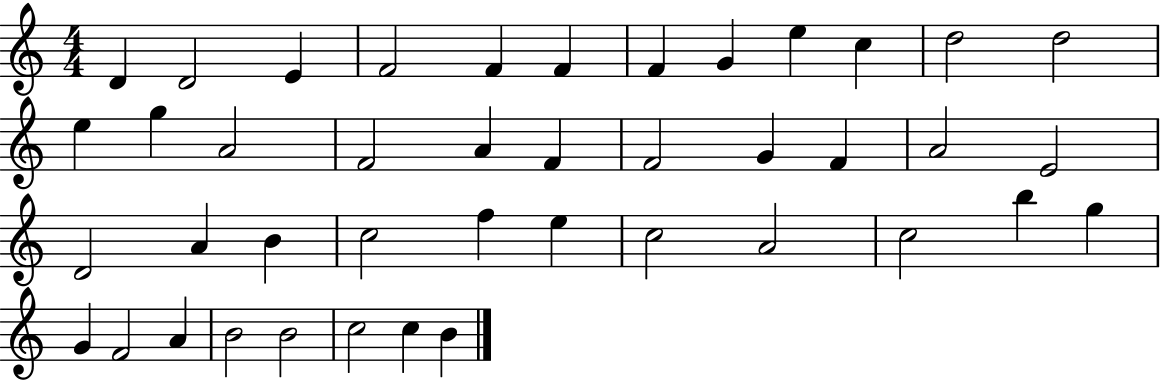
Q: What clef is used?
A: treble